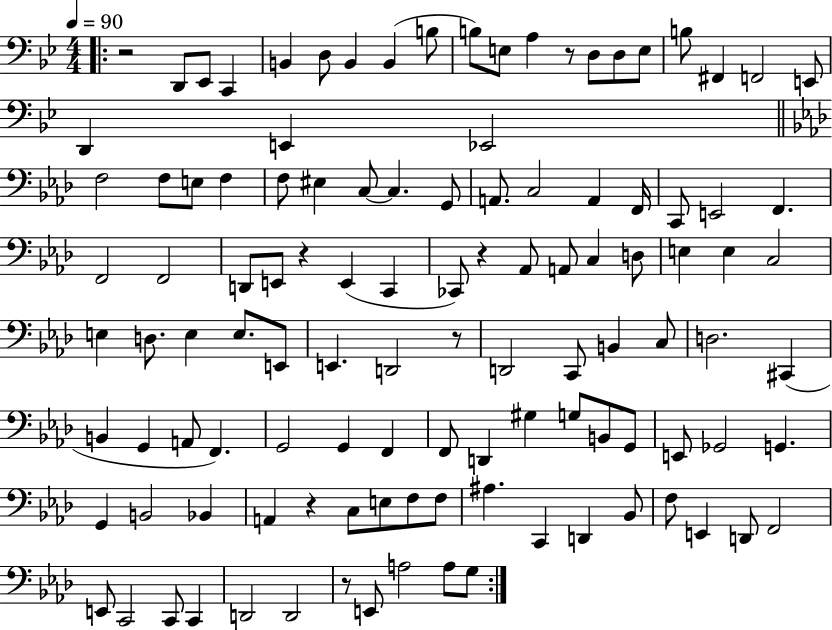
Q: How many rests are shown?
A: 7